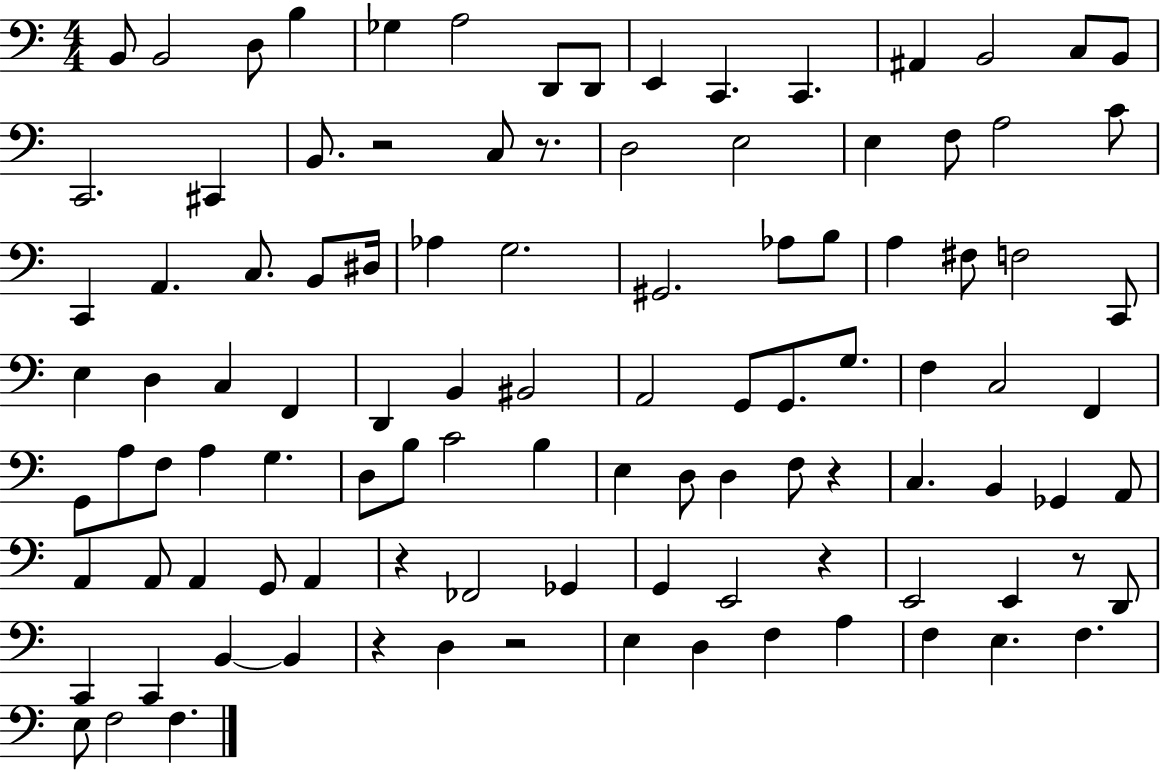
B2/e B2/h D3/e B3/q Gb3/q A3/h D2/e D2/e E2/q C2/q. C2/q. A#2/q B2/h C3/e B2/e C2/h. C#2/q B2/e. R/h C3/e R/e. D3/h E3/h E3/q F3/e A3/h C4/e C2/q A2/q. C3/e. B2/e D#3/s Ab3/q G3/h. G#2/h. Ab3/e B3/e A3/q F#3/e F3/h C2/e E3/q D3/q C3/q F2/q D2/q B2/q B#2/h A2/h G2/e G2/e. G3/e. F3/q C3/h F2/q G2/e A3/e F3/e A3/q G3/q. D3/e B3/e C4/h B3/q E3/q D3/e D3/q F3/e R/q C3/q. B2/q Gb2/q A2/e A2/q A2/e A2/q G2/e A2/q R/q Fb2/h Gb2/q G2/q E2/h R/q E2/h E2/q R/e D2/e C2/q C2/q B2/q B2/q R/q D3/q R/h E3/q D3/q F3/q A3/q F3/q E3/q. F3/q. E3/e F3/h F3/q.